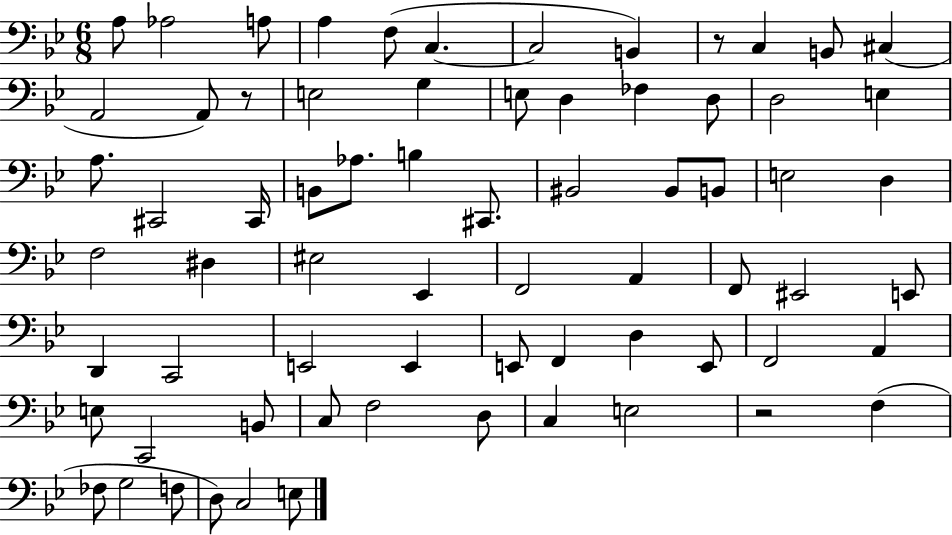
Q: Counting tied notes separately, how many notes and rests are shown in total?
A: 70